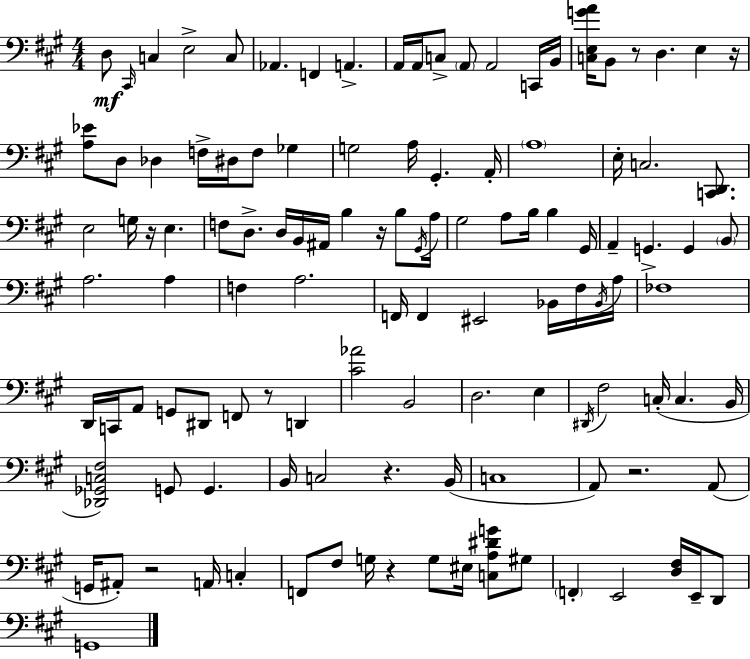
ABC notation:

X:1
T:
M:4/4
L:1/8
K:A clef=bass
!mf!D, {C,,/2} =C,2 !accent!E,4 =C, | _A,,3 =F,,2 !accent!=A,,3 | A,,/2 A,,/2 !accent!=C, A,, A,,4 =C,,/2 B,,/2 | [=C,E,=GA]/2 B,, z D,3 E,2 z/2 |
[A,_E] D, _D,2 !accent!=F,/2 ^D,/2 =F, _G,2 | =G,4 A,/2 .^G,,3 .A,,/2 | A,8 | .E,/2 =C,6 [=C,,D,,]3/2 |
E,4 =G,/2 z/2 E,3 | =F, !accent!D,3/2 D,/2 B,,/2 ^A,,/2 B,2 z/2 B, {/G,,/2} =A,/2 | G,4 A, B,/2 B,2 G,,/2 | !tenuto!A,,2 !accent!=G,,3 =G,,2 B,, |
A,6 A,2 | =F,2 A,6 | =F,,/2 =F,,2 ^E,,4 _B,,/2 ^F,/2 {/_B,,/2} A,/2 | _F,8 |
D,,/2 =C,,/2 A,, =G,, ^D,, =F,, z =D,,2 | [C_A]4 B,,4 | D,6 E,2 | {/^D,,/2} F,4 (.=C,/2 =C,3 B,,/2 |
[_D,,_G,,=C,F,]4) =G,, =G,,3 | B,,/2 =C,4 z3 (B,,/2 | =C,8 | A,,) z6 (A,, |
=G,,/2 .^A,,) z4 =A,,/2 .=C,2 | =F,, ^F, =G,/2 z2 =G, ^E,/2 [=C,A,^D=G] ^G, | .=F,,2 E,,4 [D,^F,]/2 !tenuto!E,,/2 D,, | =G,,8 |]